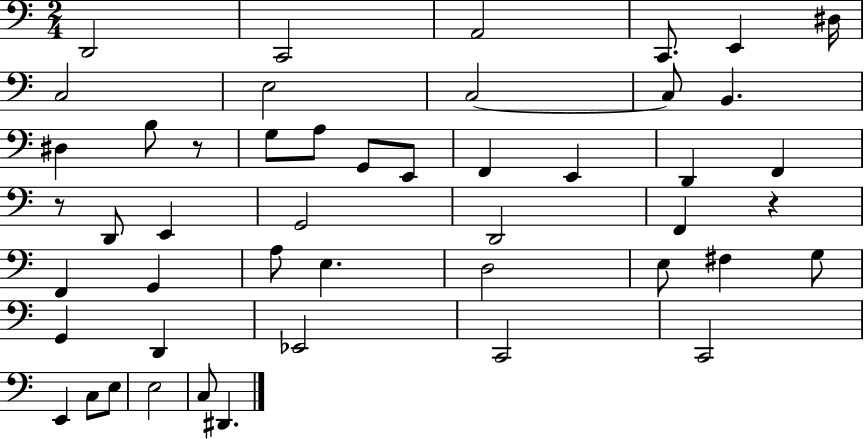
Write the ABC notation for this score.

X:1
T:
M:2/4
L:1/8
K:C clef=bass
D,,4 | C,,4 | A,,4 | C,,3/2 E,,2 ^D,/2 |
C,4 | E,4 | C,4- | C, B,,3 |
^D,2 B, z | G, A, G,, E,, | F,,2 E,,2 | D,,2 F,,2 |
z D,, E,,2 | G,,4 | D,,4 | F,,2 z2 |
F,,2 G,,2 | A, E,3 | D,4 | E, ^F,2 G, |
G,,2 D,,2 | _E,,4 | C,,4 | C,,4 |
E,,2 C, E, | E,4 | C, ^D,,3 |]